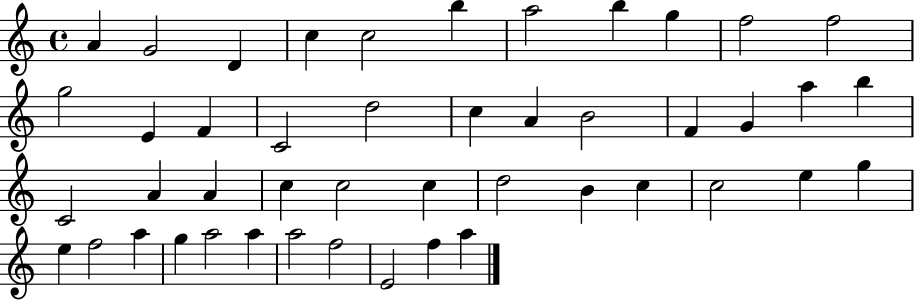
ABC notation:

X:1
T:
M:C
L:1/8
K:C
A2 G4 D2 | c2 c4 b2 | a4 b2 g2 | f4 f4 |
g4 E2 F2 | C4 d4 | c2 A2 B4 | F2 G2 a2 b2 |
C4 A2 A2 | c2 c4 c2 | d4 B2 c2 | c4 e2 g2 |
e2 f4 a2 | g2 a4 a2 | a4 f4 | E4 f2 a2 |]